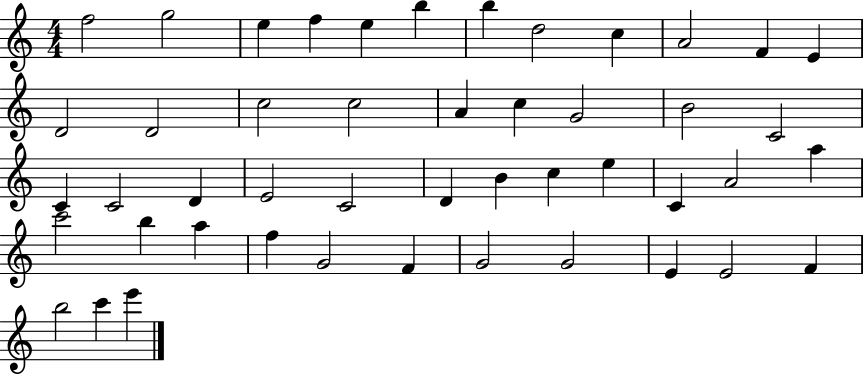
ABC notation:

X:1
T:
M:4/4
L:1/8
K:C
f4 g4 | e2 f2 e2 b2 | b2 d4 c2 | A4 F2 E2 |
D4 D4 | c4 c4 | A2 c2 G4 | B4 C4 |
C2 C4 D2 | E4 C4 | D2 B2 c2 e2 | C2 A4 a2 |
c'4 b2 a2 | f2 G4 F2 | G4 G4 | E2 E4 F2 |
b4 c'2 e'2 |]